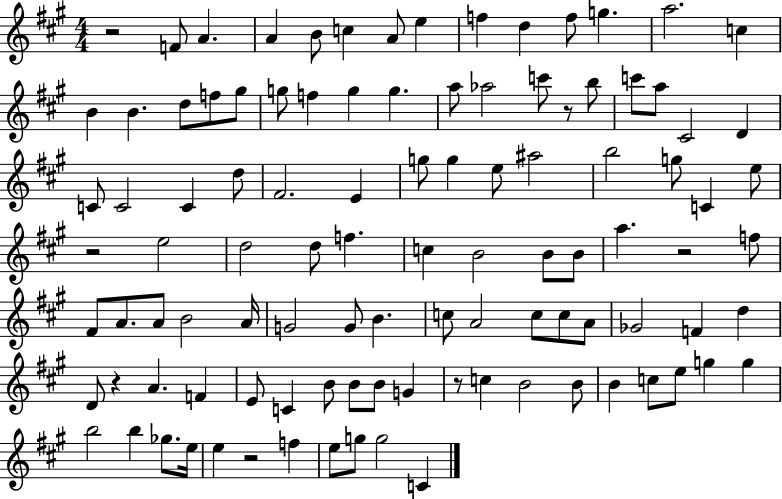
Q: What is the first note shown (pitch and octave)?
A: F4